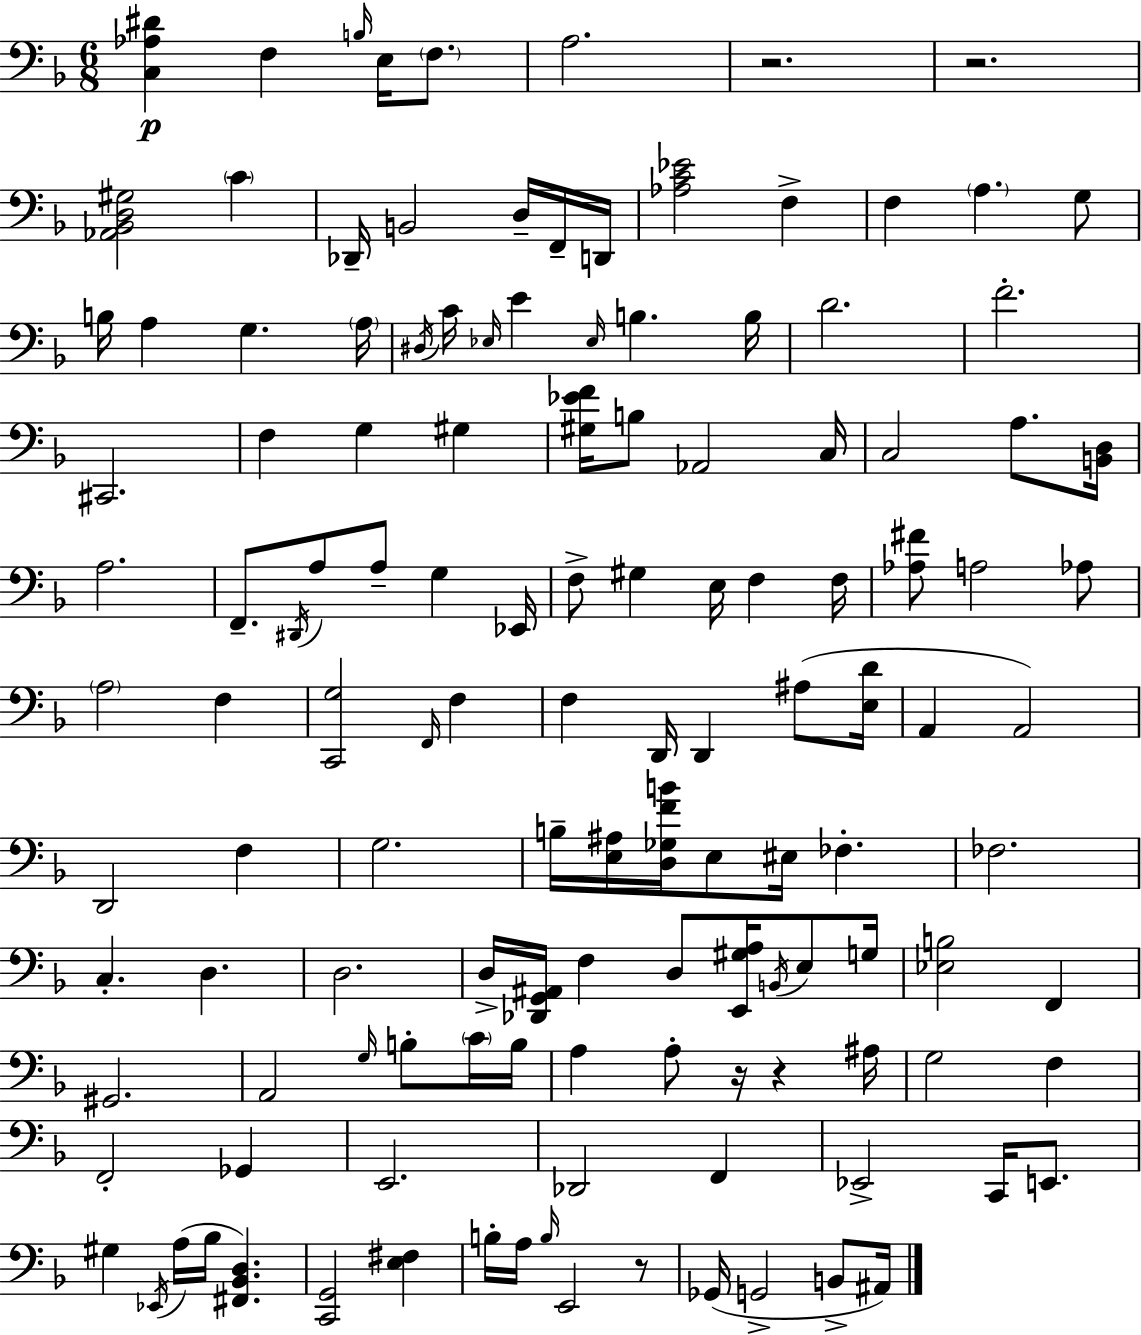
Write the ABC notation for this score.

X:1
T:
M:6/8
L:1/8
K:F clef=bass
!p![C,_A,^D]2 F,2 {=B,/2} E,/2 F,3/2 | A,6 | z6 | z6 |
[_A,,B,,D,^G,]4 C2 | !tenuto!_D,,/2 =B,,4 !tenuto!=D,/2 !tenuto!F,,/2 =D,,/2 | [_A,C_E]4 !accent!F,2 | F,2 A,3 G, |
=B,/2 A,2 G,3 A,/2 | {/^D,/2} C/2 {_E,/2} =E2 {_E,/2} =B,3 =B,/2 | D6 | .F6 |
^C,,6 | F,2 G,2 ^G,2 | [^G,_EF]/2 =B, _A,,4 C,/2 | C,4 A,3/2 [=B,,D,]/2 |
A,6 | !tenuto!F,,3/2 {/^D,,/2} A, !tenuto!A, G,2 _E,,/2 | !accent!F, ^G,2 E,/2 F,2 F,/2 | [_A,^F] =A,4 _A, |
A,4 F,2 | [C,,G,]4 {F,,/2} F,2 | F,2 D,,/2 D,,2 (^A, [E,D]/2 | A,,2 A,,4) |
D,,4 F,2 | G,6 | !tenuto!=B,/2 [E,^A,]/2 [D,_G,F=B]/2 E, ^E,/2 ._F,3 | _F,6 |
.C,3 D,3 | D,6 | !accent!D,/2 [_D,,G,,^A,,]/2 F,2 =D, [E,,^G,=A,]/2 {/=B,,/2} E, =G,/2 | [_E,=B,]4 F,,2 |
^G,,6 | A,,4 {G,/2} .=B, C/2 =B,/2 | A,2 .A, z/2 z2 ^A,/2 | G,4 F,2 |
.F,,4 _G,,2 | E,,6 | _D,,4 F,,2 | !accent!_E,,4 C,,/2 =E,,3/2 |
^G,2 {/_E,,/2} (A,/2 B,/2 [^F,,B,,D,]3) | [C,,G,,]4 [E,^F,]2 | .=B,/2 A,/2 {=B,/2} E,,4 z | (_G,,/2 !accent!=G,,4 !accent!=B,, ^A,,/2) |]